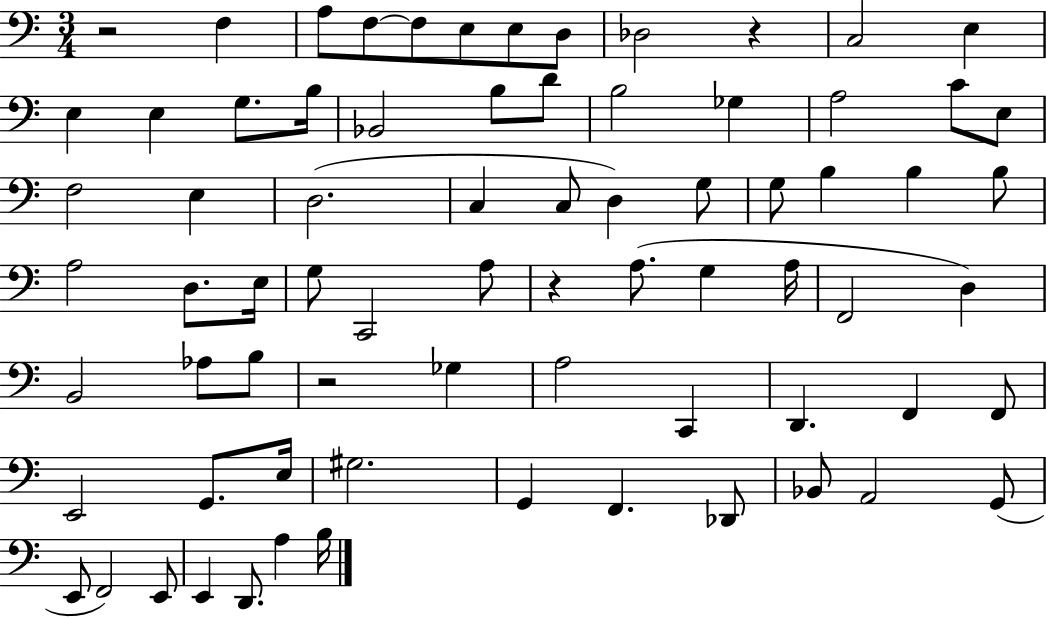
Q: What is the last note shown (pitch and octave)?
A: B3